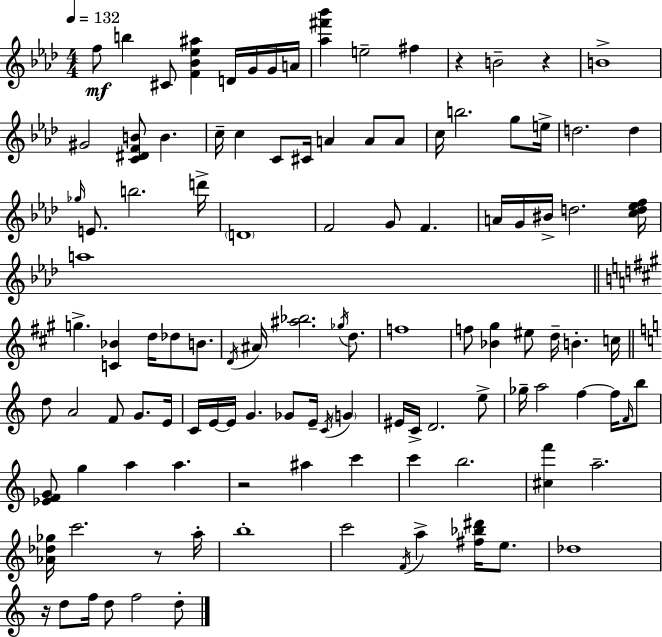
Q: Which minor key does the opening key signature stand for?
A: F minor